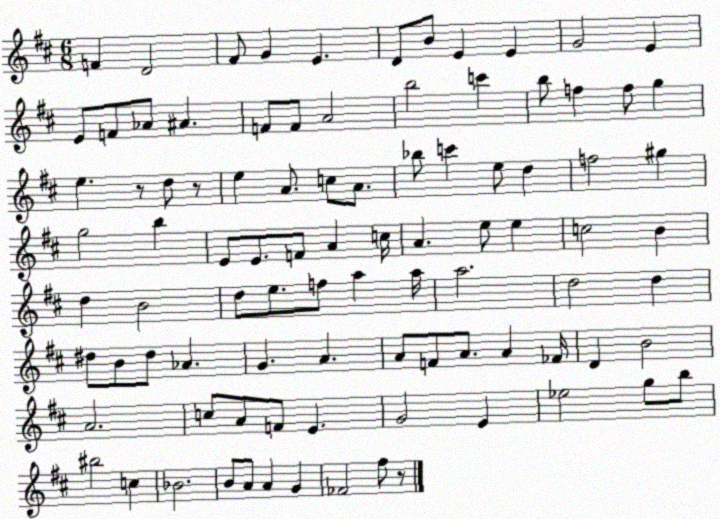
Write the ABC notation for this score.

X:1
T:
M:6/8
L:1/8
K:D
=F2 D4 | F G2 E3 | D B E2 E2 | G4 E2 |
E =F _A ^A3 | =F =F A4 | b4 =c'2 | b =f2 =f g2 |
e3 z d z | e2 A3/2 =c A3/2 | _b =c'2 e d2 | =f4 ^g2 |
g4 b2 | E E3/2 =F A2 =c/2 | A3 e e2 | =c4 B2 |
d2 B4 | d e3/2 =f a2 a/2 | a6 | d4 d2 |
^d B ^d _A3 | G3 A3 | A =F A3/2 A2 _F/2 | D2 B4 |
A6 | =c A =F E3 | G4 E2 | _e4 g b |
^b4 =c2 | _B6 | B A A2 G2 | _F4 ^f z |]